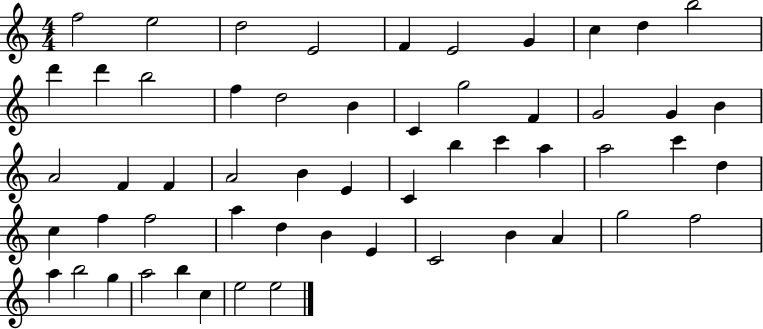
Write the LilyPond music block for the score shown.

{
  \clef treble
  \numericTimeSignature
  \time 4/4
  \key c \major
  f''2 e''2 | d''2 e'2 | f'4 e'2 g'4 | c''4 d''4 b''2 | \break d'''4 d'''4 b''2 | f''4 d''2 b'4 | c'4 g''2 f'4 | g'2 g'4 b'4 | \break a'2 f'4 f'4 | a'2 b'4 e'4 | c'4 b''4 c'''4 a''4 | a''2 c'''4 d''4 | \break c''4 f''4 f''2 | a''4 d''4 b'4 e'4 | c'2 b'4 a'4 | g''2 f''2 | \break a''4 b''2 g''4 | a''2 b''4 c''4 | e''2 e''2 | \bar "|."
}